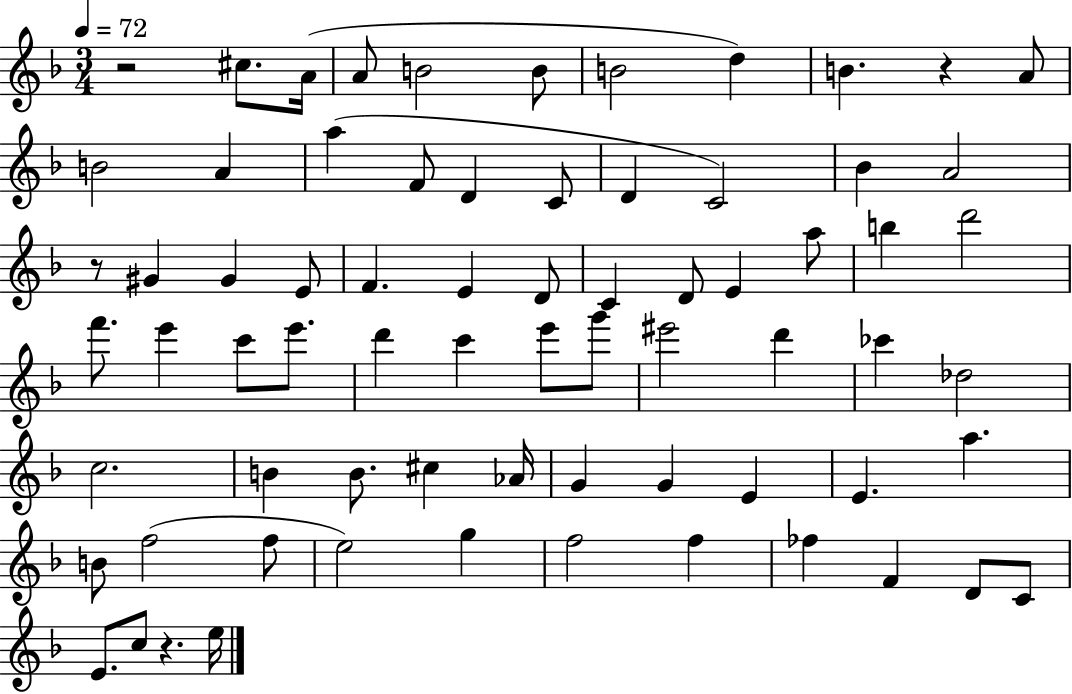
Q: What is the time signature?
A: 3/4